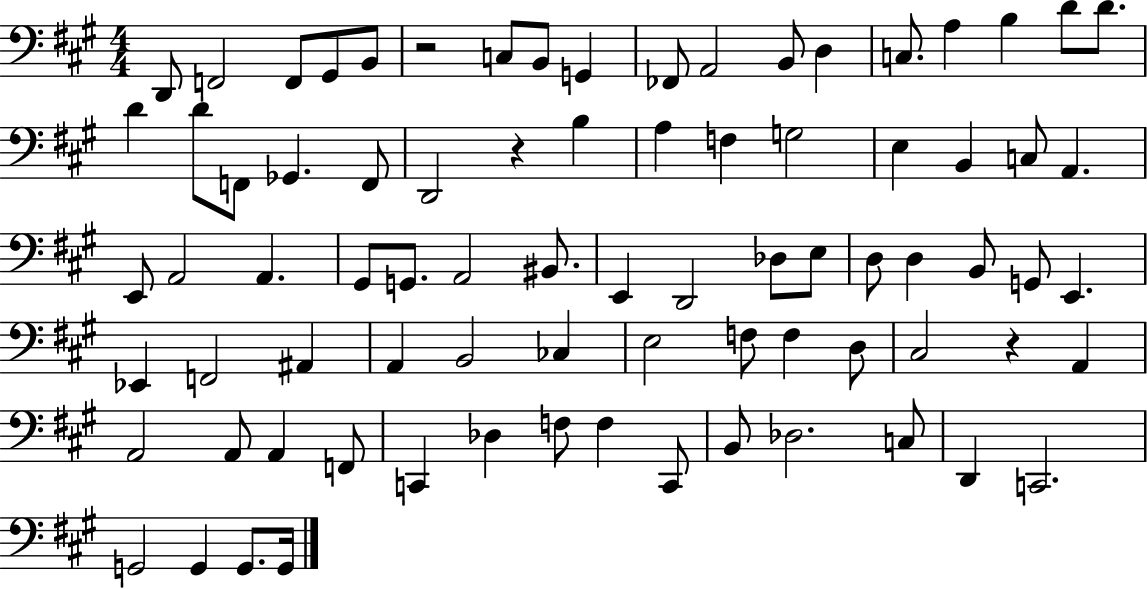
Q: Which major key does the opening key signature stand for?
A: A major